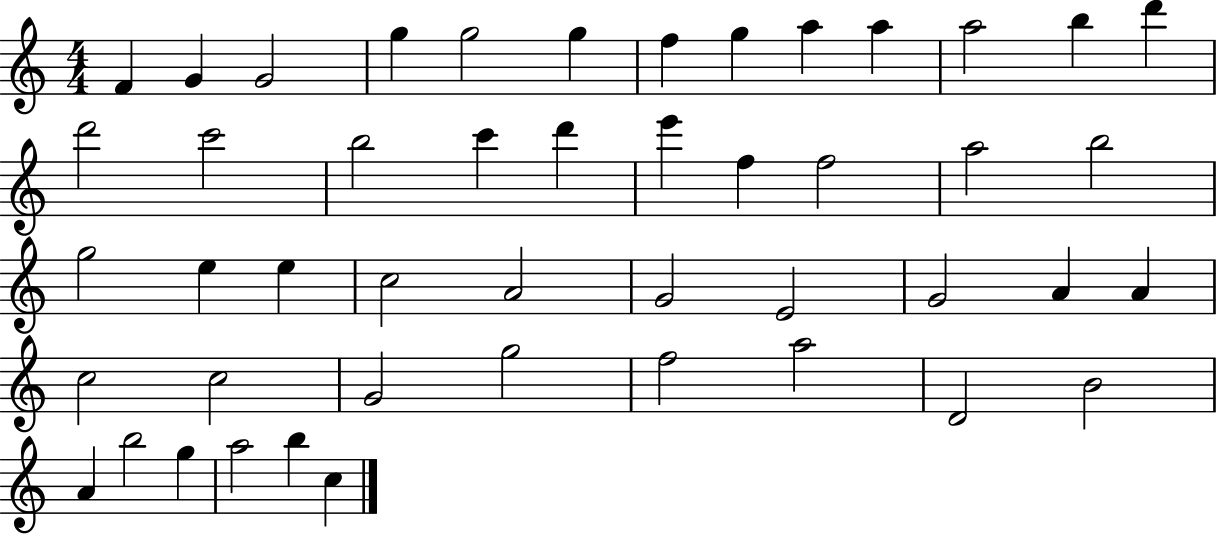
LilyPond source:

{
  \clef treble
  \numericTimeSignature
  \time 4/4
  \key c \major
  f'4 g'4 g'2 | g''4 g''2 g''4 | f''4 g''4 a''4 a''4 | a''2 b''4 d'''4 | \break d'''2 c'''2 | b''2 c'''4 d'''4 | e'''4 f''4 f''2 | a''2 b''2 | \break g''2 e''4 e''4 | c''2 a'2 | g'2 e'2 | g'2 a'4 a'4 | \break c''2 c''2 | g'2 g''2 | f''2 a''2 | d'2 b'2 | \break a'4 b''2 g''4 | a''2 b''4 c''4 | \bar "|."
}